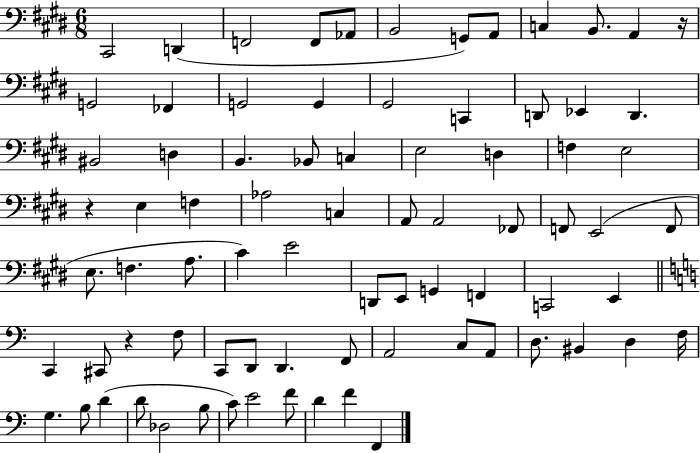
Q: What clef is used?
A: bass